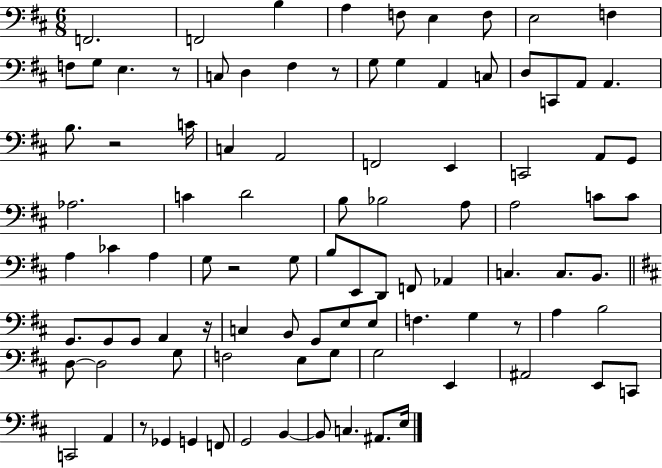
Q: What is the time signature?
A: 6/8